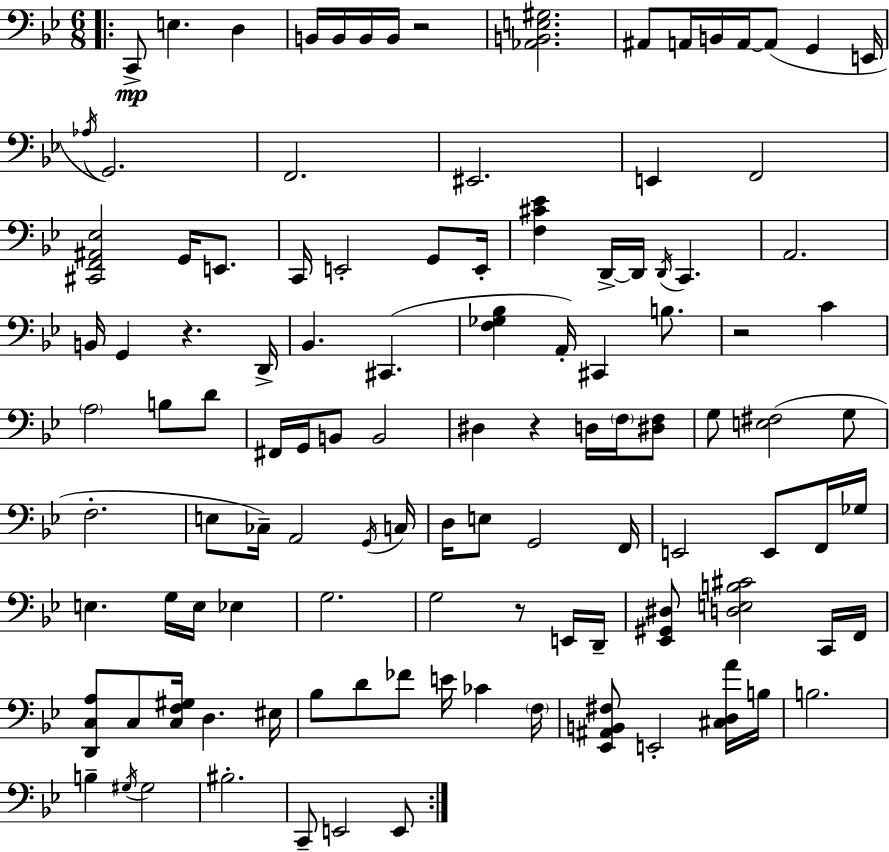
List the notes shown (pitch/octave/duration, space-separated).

C2/e E3/q. D3/q B2/s B2/s B2/s B2/s R/h [Ab2,B2,E3,G#3]/h. A#2/e A2/s B2/s A2/s A2/e G2/q E2/s {Ab3/s} G2/h. F2/h. E#2/h. E2/q F2/h [C#2,F2,A#2,Eb3]/h G2/s E2/e. C2/s E2/h G2/e E2/s [F3,C#4,Eb4]/q D2/s D2/s {D2/s} C2/q. A2/h. B2/s G2/q R/q. D2/s Bb2/q. C#2/q. [F3,Gb3,Bb3]/q A2/s C#2/q B3/e. R/h C4/q A3/h B3/e D4/e F#2/s G2/s B2/e B2/h D#3/q R/q D3/s F3/s [D#3,F3]/e G3/e [E3,F#3]/h G3/e F3/h. E3/e Cb3/s A2/h {G2/s} C3/s D3/s E3/e G2/h F2/s E2/h E2/e F2/s Gb3/s E3/q. G3/s E3/s Eb3/q G3/h. G3/h R/e E2/s D2/s [Eb2,G#2,D#3]/e [D3,E3,B3,C#4]/h C2/s F2/s [D2,C3,A3]/e C3/e [C3,F3,G#3]/s D3/q. E#3/s Bb3/e D4/e Fb4/e E4/s Cb4/q F3/s [Eb2,A#2,B2,F#3]/e E2/h [C#3,D3,A4]/s B3/s B3/h. B3/q {G#3/s} G#3/h B#3/h. C2/e E2/h E2/e